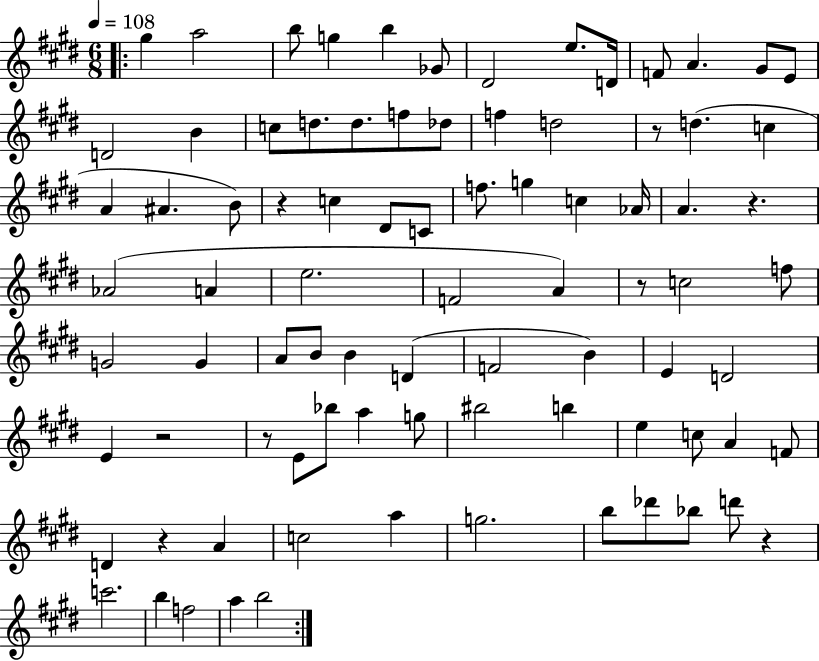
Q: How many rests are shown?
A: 8